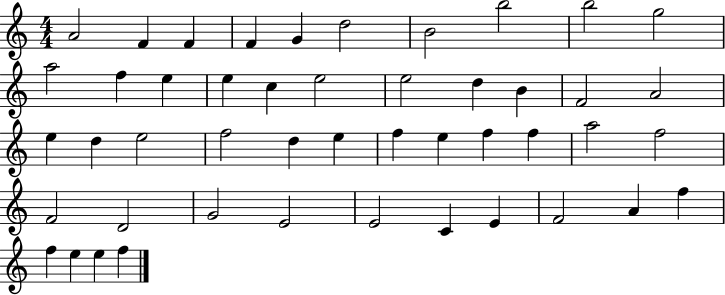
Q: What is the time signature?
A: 4/4